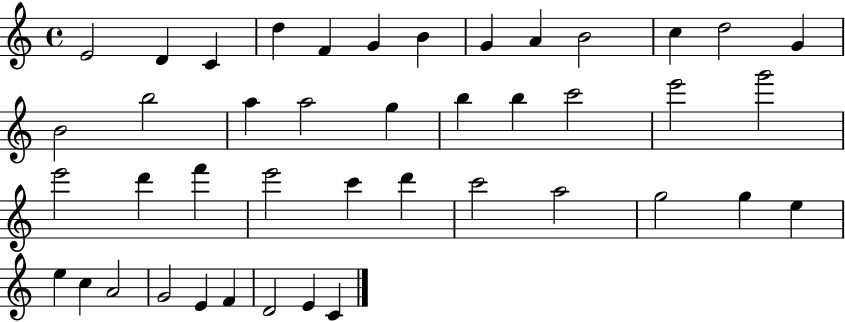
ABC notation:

X:1
T:
M:C
L:1/8
K:C
E4 D2 C2 | d2 F2 G2 B2 | G2 A2 B4 | c2 d4 G2 |
B4 b4 | a2 a4 g2 | b2 b2 c'4 | e'4 g'4 |
e'4 d'2 f'2 | e'4 c'2 d'2 | c'4 a4 | g4 g2 e2 |
e2 c2 A4 | G4 E2 F2 | D4 E2 C2 |]